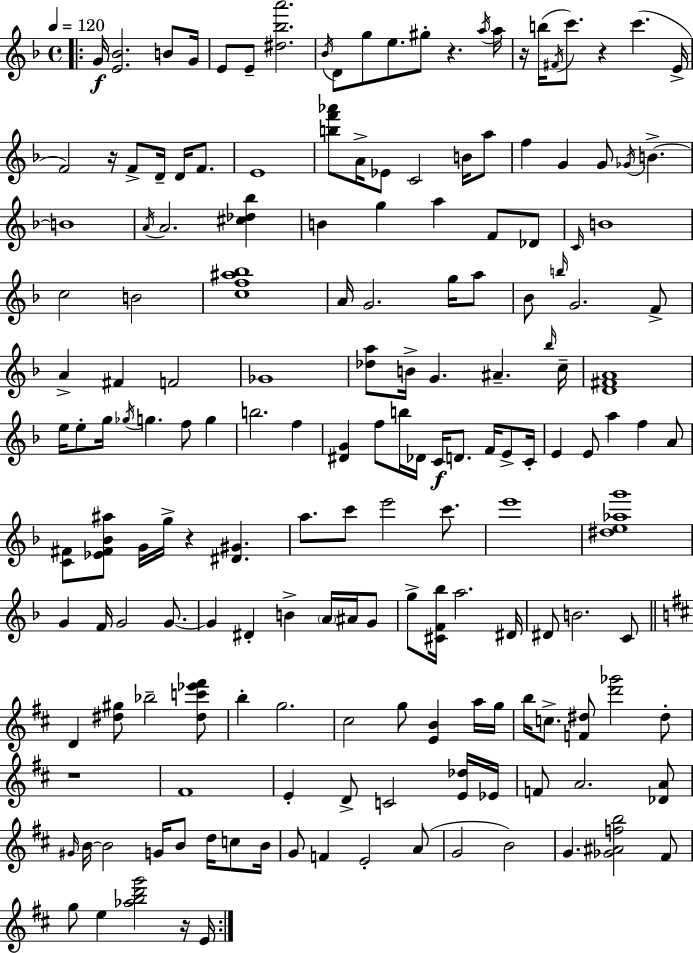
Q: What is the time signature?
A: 4/4